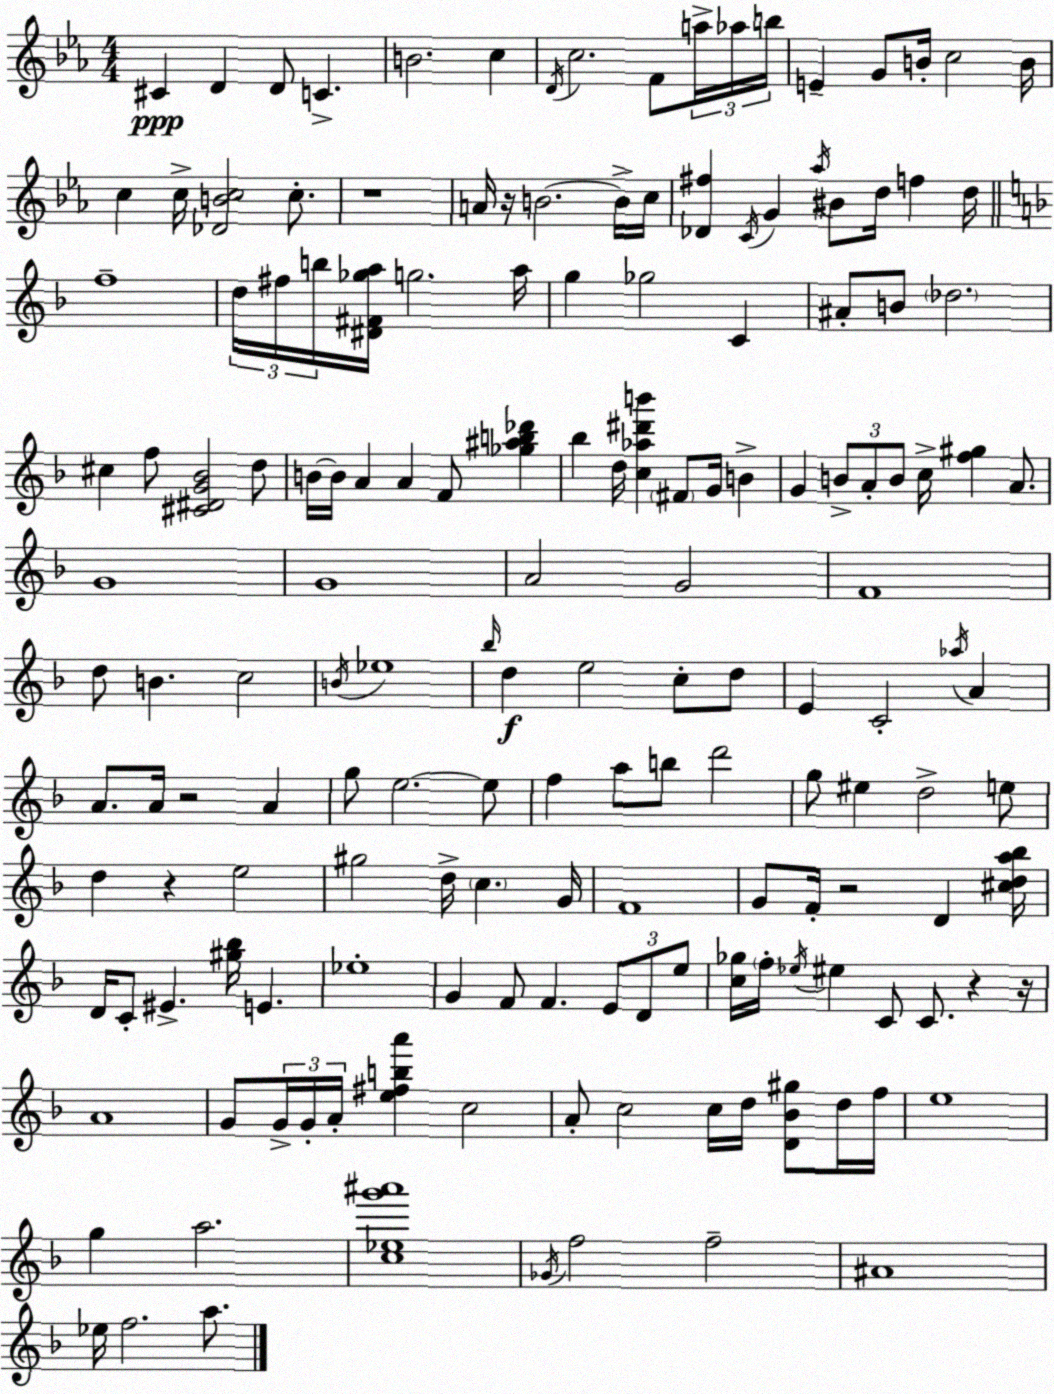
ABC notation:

X:1
T:
M:4/4
L:1/8
K:Cm
!ppp!^C2 D2 D !accent!=C3 | =B6 c2 | {/D/2} c6 F (3!accent!=a/2 _a/2 =b/2 | !tenuto!=E2 G .=B/2 c4 =B/2 |
c2 !accent!c/2 [_D=Bc]4 .c3/2 | z8 | =A/2 z/2 =B6- !accent!=B/2 c/2 | [_D^f]2 {/C/2} G2 {/a/2} ^B =d/2 =f2 =d/2 ||
K:Dm
!tenuto!f8 | (3d/2 ^f/2 =b/2 [^D^F_ga]/2 =g6 a/2 | g2 _g4 C2 | .^A =B _d6 |
^c2 f [^C^DGB]4 =d | =B/2- =B/2 A2 A2 F [_g^a=b_d']2 | b2 d/2 [c_a^d'=b']2 ^F G/2 !accent!=B2 | G2 (3!accent!=B .A =B !accent!c/2 [f^g]2 A3/2 |
G8 | G8 | A4 G4 | F8 |
d =B3 c4 | {/=B/2} _e8 | {b/2} !f!d2 e4 .c d | E2 .C4 {/_a/2} =A2 |
A3/2 A/2 z4 A2 | g e6- e | f2 a =b d'4 | g ^e2 !accent!d4 =e |
d2 z2 e4 | ^g4 !accent!d/2 c3 =G/2 | F8 | G .F/2 z4 D2 [^cdab]/2 |
D/2 .C !accent!^E3 [^gb]/2 =E3 | ._e8 | G2 F F3 (3E D e | [c_g]/2 .f/2 {/_e/2} ^e2 C C3/2 z2 z/2 |
A8 | G (3!accent!G/2 .G/2 .A/2 [e^f=ba']2 c4 | .A c4 c/2 d/2 [DB^g] d/2 f/2 | e8 |
g2 a6 | [c_eg'^a']8 | {/_G/2} f4 !tenuto!f4 | ^A8 |
_e/2 f6 a3/2 |]